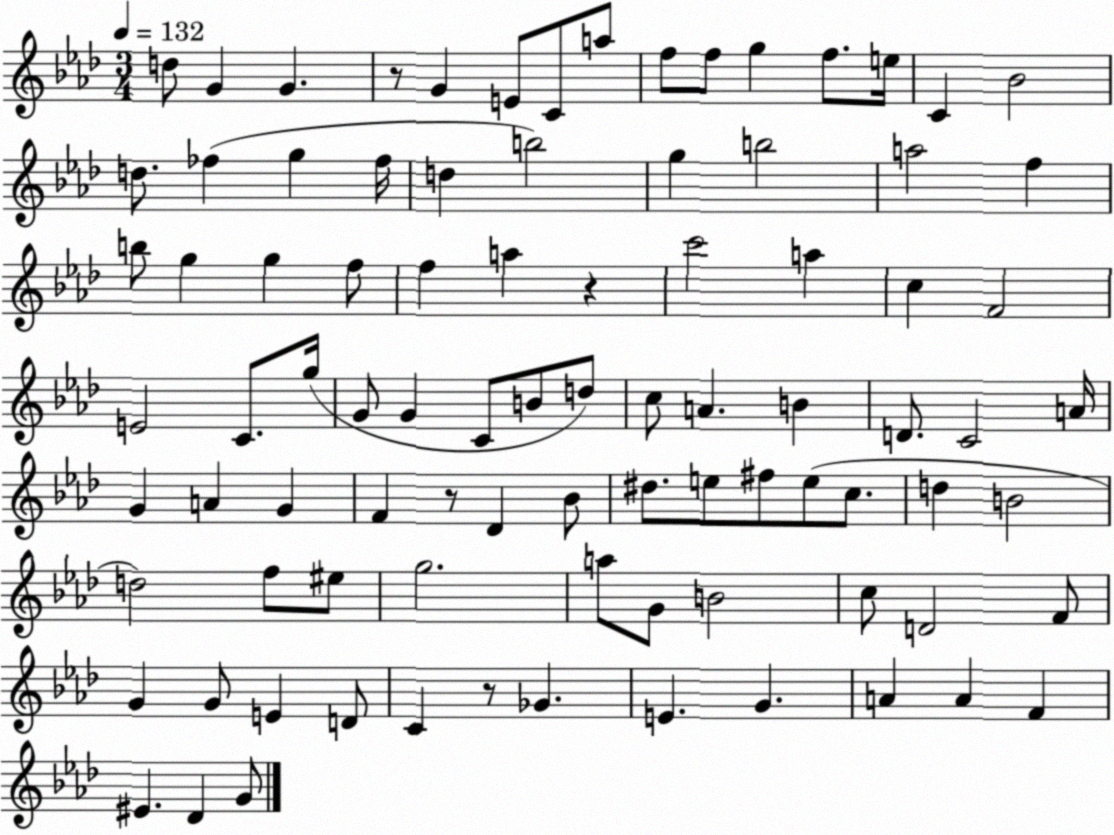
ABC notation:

X:1
T:
M:3/4
L:1/8
Q:1/4=132
K:Ab
=d G2 G3 | z G2 =E C =a | f f g2 f3/2 =e/2 | C2 B4 |
=d3/2 (_f2 g2 _f/2 | =d2 =b4) | g2 =b4 | =a4 f2 |
=b g2 g2 f | f2 =a2 z2 | c'4 =a2 | c2 F4 |
=E4 C3/2 (g/2 | G G2 C =B =d) | c =A3 =B2 | =D3/2 C4 =A/2 |
G2 =A2 G2 | F2 z D2 B | ^d3/2 =e ^f (=e c3/2 | =d2 =B4 |
=d4) f ^e | g6 | =a G =B4 | c =D4 F |
G2 G =E2 =D | C2 z _G3 | =E3 G3 | =A2 =A2 F2 |
^E3 D2 G |]